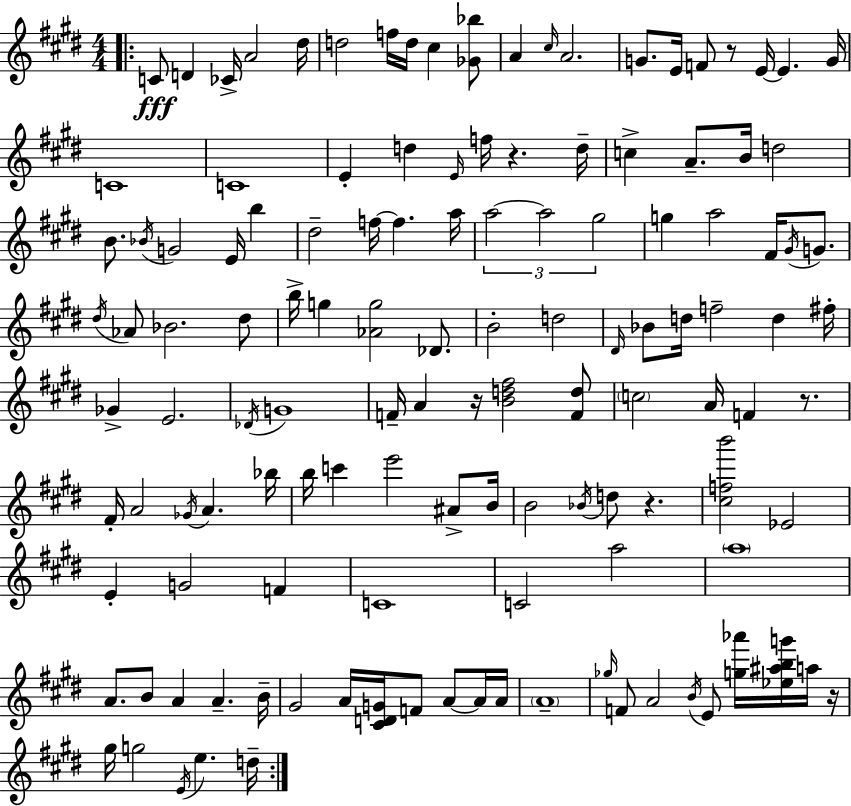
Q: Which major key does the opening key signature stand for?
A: E major